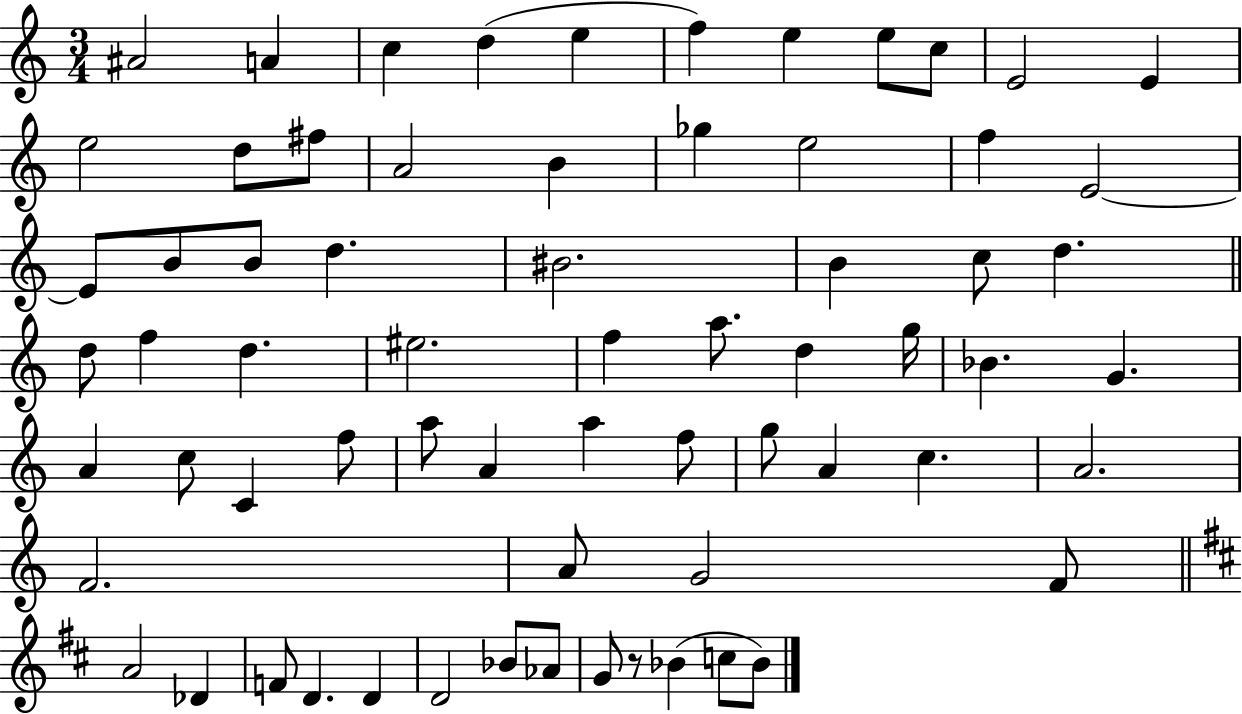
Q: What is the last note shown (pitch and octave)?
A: Bb4